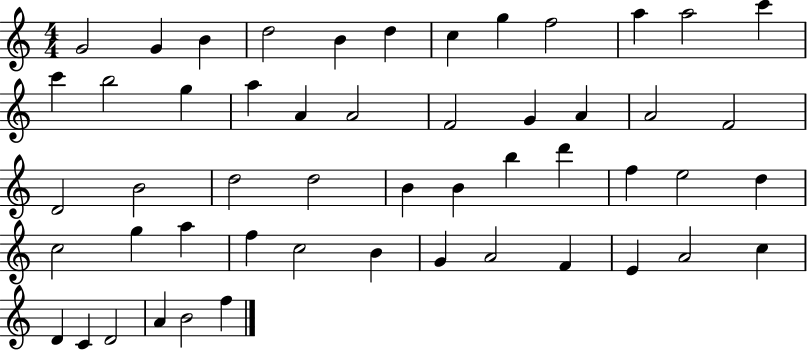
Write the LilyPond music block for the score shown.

{
  \clef treble
  \numericTimeSignature
  \time 4/4
  \key c \major
  g'2 g'4 b'4 | d''2 b'4 d''4 | c''4 g''4 f''2 | a''4 a''2 c'''4 | \break c'''4 b''2 g''4 | a''4 a'4 a'2 | f'2 g'4 a'4 | a'2 f'2 | \break d'2 b'2 | d''2 d''2 | b'4 b'4 b''4 d'''4 | f''4 e''2 d''4 | \break c''2 g''4 a''4 | f''4 c''2 b'4 | g'4 a'2 f'4 | e'4 a'2 c''4 | \break d'4 c'4 d'2 | a'4 b'2 f''4 | \bar "|."
}